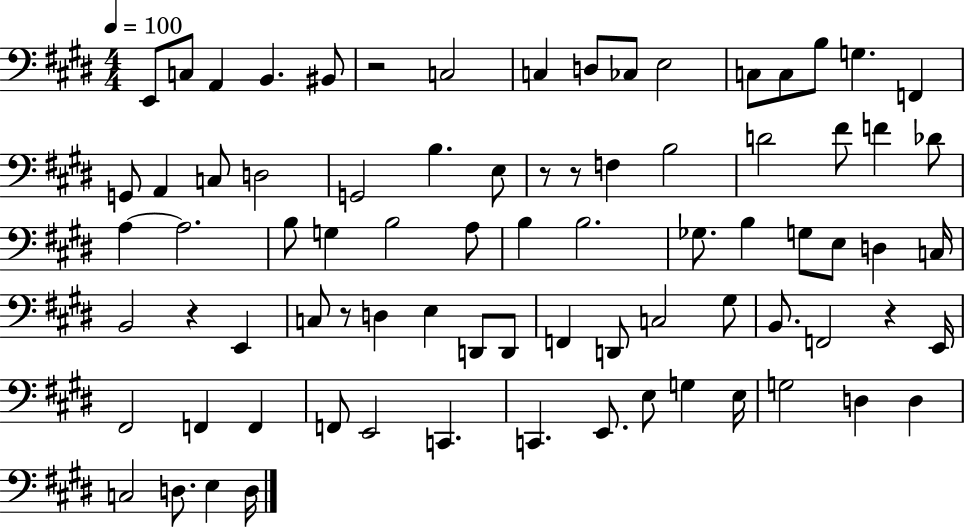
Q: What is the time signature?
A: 4/4